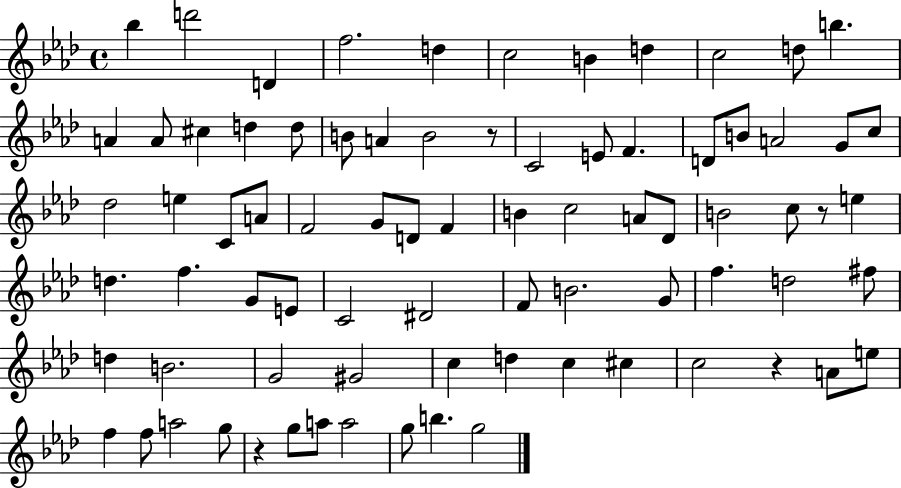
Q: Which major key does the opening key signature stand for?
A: Ab major